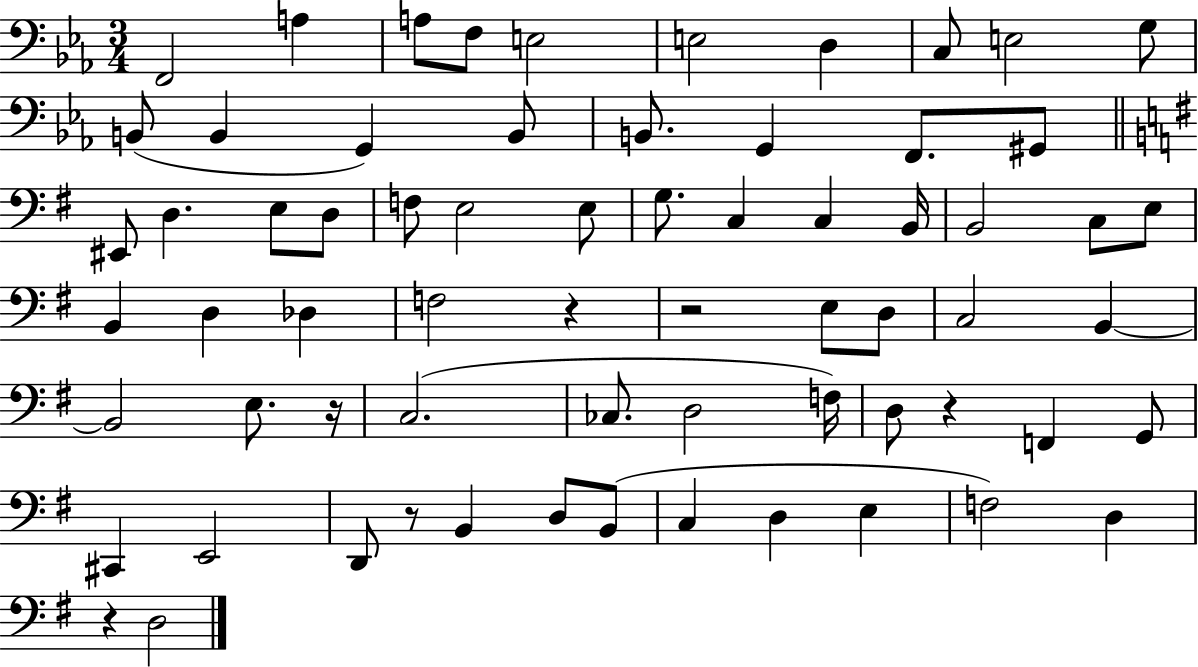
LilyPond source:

{
  \clef bass
  \numericTimeSignature
  \time 3/4
  \key ees \major
  f,2 a4 | a8 f8 e2 | e2 d4 | c8 e2 g8 | \break b,8( b,4 g,4) b,8 | b,8. g,4 f,8. gis,8 | \bar "||" \break \key g \major eis,8 d4. e8 d8 | f8 e2 e8 | g8. c4 c4 b,16 | b,2 c8 e8 | \break b,4 d4 des4 | f2 r4 | r2 e8 d8 | c2 b,4~ | \break b,2 e8. r16 | c2.( | ces8. d2 f16) | d8 r4 f,4 g,8 | \break cis,4 e,2 | d,8 r8 b,4 d8 b,8( | c4 d4 e4 | f2) d4 | \break r4 d2 | \bar "|."
}